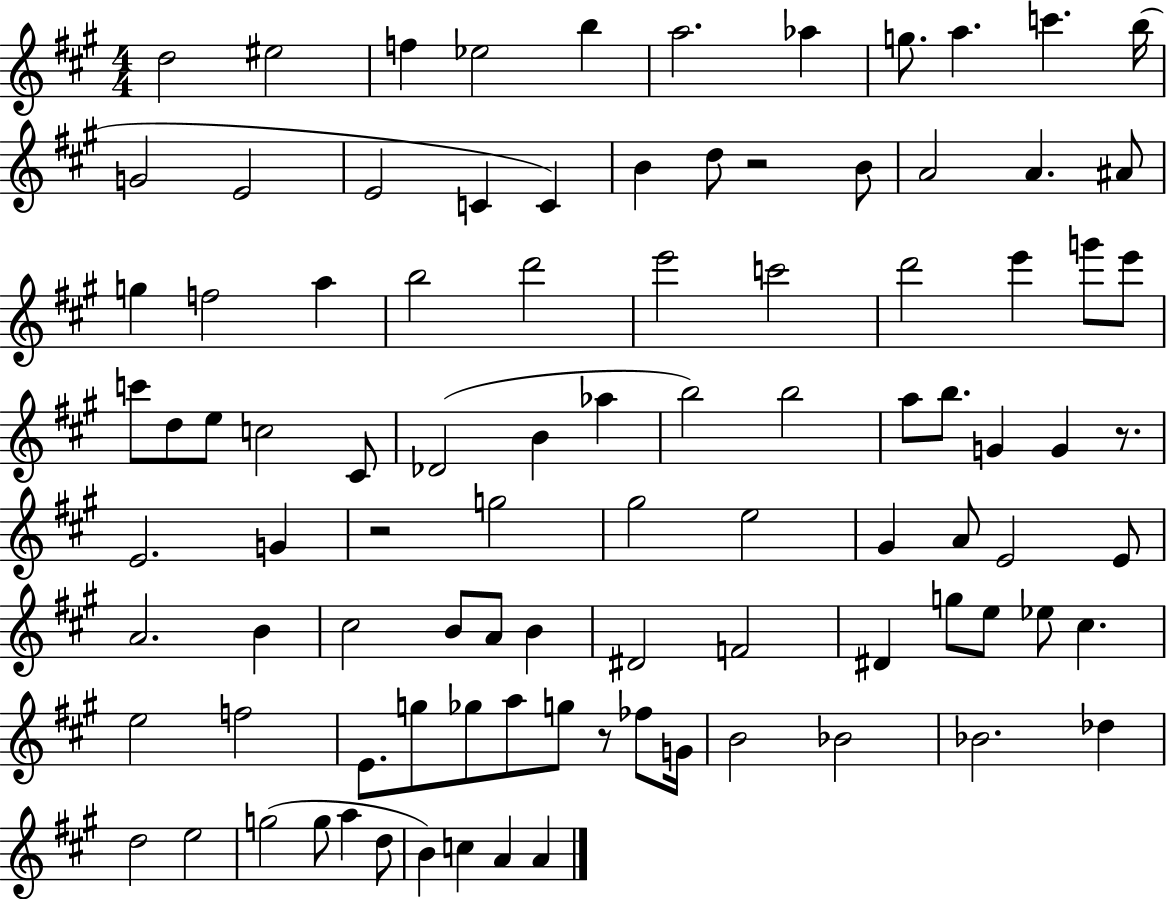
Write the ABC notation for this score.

X:1
T:
M:4/4
L:1/8
K:A
d4 ^e4 | =f2 _e4 b2 | a6 _a2 | =g3/2 a3 =c'3 (b/2 |
=G4 E4 | E4 =C2 =C2) | B2 d z4 B | A4 A3 ^A |
=g2 =f4 a2 | b4 d'4 | e'4 =c'4 | d'4 e'2 =g' e' |
=c' d e =c4 ^C | (_D4 B2 _a2 | b4) b4 | a b3/2 =G2 =G2 z3/2 |
E6 =G2 | z4 =g4 | g4 e4 | G2 A E4 E |
A6 B2 | c4 B A B2 | ^D4 =F4 | ^D2 =g e _e c3 |
e4 =f4 | E3/2 =g _g a =g z _f =G/2 | B4 _B4 | _B6 _d2 |
d4 e4 | (=g4 =g a2 d | B2) =c2 A2 A2 |]